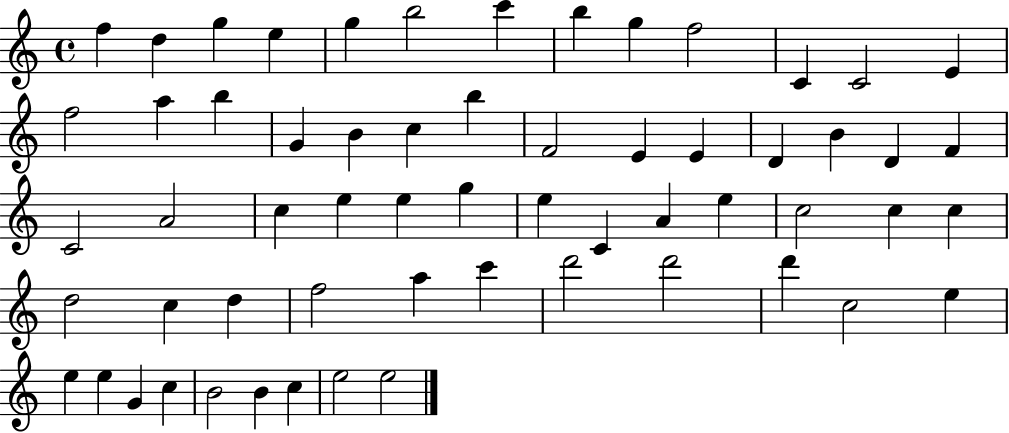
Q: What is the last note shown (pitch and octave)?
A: E5